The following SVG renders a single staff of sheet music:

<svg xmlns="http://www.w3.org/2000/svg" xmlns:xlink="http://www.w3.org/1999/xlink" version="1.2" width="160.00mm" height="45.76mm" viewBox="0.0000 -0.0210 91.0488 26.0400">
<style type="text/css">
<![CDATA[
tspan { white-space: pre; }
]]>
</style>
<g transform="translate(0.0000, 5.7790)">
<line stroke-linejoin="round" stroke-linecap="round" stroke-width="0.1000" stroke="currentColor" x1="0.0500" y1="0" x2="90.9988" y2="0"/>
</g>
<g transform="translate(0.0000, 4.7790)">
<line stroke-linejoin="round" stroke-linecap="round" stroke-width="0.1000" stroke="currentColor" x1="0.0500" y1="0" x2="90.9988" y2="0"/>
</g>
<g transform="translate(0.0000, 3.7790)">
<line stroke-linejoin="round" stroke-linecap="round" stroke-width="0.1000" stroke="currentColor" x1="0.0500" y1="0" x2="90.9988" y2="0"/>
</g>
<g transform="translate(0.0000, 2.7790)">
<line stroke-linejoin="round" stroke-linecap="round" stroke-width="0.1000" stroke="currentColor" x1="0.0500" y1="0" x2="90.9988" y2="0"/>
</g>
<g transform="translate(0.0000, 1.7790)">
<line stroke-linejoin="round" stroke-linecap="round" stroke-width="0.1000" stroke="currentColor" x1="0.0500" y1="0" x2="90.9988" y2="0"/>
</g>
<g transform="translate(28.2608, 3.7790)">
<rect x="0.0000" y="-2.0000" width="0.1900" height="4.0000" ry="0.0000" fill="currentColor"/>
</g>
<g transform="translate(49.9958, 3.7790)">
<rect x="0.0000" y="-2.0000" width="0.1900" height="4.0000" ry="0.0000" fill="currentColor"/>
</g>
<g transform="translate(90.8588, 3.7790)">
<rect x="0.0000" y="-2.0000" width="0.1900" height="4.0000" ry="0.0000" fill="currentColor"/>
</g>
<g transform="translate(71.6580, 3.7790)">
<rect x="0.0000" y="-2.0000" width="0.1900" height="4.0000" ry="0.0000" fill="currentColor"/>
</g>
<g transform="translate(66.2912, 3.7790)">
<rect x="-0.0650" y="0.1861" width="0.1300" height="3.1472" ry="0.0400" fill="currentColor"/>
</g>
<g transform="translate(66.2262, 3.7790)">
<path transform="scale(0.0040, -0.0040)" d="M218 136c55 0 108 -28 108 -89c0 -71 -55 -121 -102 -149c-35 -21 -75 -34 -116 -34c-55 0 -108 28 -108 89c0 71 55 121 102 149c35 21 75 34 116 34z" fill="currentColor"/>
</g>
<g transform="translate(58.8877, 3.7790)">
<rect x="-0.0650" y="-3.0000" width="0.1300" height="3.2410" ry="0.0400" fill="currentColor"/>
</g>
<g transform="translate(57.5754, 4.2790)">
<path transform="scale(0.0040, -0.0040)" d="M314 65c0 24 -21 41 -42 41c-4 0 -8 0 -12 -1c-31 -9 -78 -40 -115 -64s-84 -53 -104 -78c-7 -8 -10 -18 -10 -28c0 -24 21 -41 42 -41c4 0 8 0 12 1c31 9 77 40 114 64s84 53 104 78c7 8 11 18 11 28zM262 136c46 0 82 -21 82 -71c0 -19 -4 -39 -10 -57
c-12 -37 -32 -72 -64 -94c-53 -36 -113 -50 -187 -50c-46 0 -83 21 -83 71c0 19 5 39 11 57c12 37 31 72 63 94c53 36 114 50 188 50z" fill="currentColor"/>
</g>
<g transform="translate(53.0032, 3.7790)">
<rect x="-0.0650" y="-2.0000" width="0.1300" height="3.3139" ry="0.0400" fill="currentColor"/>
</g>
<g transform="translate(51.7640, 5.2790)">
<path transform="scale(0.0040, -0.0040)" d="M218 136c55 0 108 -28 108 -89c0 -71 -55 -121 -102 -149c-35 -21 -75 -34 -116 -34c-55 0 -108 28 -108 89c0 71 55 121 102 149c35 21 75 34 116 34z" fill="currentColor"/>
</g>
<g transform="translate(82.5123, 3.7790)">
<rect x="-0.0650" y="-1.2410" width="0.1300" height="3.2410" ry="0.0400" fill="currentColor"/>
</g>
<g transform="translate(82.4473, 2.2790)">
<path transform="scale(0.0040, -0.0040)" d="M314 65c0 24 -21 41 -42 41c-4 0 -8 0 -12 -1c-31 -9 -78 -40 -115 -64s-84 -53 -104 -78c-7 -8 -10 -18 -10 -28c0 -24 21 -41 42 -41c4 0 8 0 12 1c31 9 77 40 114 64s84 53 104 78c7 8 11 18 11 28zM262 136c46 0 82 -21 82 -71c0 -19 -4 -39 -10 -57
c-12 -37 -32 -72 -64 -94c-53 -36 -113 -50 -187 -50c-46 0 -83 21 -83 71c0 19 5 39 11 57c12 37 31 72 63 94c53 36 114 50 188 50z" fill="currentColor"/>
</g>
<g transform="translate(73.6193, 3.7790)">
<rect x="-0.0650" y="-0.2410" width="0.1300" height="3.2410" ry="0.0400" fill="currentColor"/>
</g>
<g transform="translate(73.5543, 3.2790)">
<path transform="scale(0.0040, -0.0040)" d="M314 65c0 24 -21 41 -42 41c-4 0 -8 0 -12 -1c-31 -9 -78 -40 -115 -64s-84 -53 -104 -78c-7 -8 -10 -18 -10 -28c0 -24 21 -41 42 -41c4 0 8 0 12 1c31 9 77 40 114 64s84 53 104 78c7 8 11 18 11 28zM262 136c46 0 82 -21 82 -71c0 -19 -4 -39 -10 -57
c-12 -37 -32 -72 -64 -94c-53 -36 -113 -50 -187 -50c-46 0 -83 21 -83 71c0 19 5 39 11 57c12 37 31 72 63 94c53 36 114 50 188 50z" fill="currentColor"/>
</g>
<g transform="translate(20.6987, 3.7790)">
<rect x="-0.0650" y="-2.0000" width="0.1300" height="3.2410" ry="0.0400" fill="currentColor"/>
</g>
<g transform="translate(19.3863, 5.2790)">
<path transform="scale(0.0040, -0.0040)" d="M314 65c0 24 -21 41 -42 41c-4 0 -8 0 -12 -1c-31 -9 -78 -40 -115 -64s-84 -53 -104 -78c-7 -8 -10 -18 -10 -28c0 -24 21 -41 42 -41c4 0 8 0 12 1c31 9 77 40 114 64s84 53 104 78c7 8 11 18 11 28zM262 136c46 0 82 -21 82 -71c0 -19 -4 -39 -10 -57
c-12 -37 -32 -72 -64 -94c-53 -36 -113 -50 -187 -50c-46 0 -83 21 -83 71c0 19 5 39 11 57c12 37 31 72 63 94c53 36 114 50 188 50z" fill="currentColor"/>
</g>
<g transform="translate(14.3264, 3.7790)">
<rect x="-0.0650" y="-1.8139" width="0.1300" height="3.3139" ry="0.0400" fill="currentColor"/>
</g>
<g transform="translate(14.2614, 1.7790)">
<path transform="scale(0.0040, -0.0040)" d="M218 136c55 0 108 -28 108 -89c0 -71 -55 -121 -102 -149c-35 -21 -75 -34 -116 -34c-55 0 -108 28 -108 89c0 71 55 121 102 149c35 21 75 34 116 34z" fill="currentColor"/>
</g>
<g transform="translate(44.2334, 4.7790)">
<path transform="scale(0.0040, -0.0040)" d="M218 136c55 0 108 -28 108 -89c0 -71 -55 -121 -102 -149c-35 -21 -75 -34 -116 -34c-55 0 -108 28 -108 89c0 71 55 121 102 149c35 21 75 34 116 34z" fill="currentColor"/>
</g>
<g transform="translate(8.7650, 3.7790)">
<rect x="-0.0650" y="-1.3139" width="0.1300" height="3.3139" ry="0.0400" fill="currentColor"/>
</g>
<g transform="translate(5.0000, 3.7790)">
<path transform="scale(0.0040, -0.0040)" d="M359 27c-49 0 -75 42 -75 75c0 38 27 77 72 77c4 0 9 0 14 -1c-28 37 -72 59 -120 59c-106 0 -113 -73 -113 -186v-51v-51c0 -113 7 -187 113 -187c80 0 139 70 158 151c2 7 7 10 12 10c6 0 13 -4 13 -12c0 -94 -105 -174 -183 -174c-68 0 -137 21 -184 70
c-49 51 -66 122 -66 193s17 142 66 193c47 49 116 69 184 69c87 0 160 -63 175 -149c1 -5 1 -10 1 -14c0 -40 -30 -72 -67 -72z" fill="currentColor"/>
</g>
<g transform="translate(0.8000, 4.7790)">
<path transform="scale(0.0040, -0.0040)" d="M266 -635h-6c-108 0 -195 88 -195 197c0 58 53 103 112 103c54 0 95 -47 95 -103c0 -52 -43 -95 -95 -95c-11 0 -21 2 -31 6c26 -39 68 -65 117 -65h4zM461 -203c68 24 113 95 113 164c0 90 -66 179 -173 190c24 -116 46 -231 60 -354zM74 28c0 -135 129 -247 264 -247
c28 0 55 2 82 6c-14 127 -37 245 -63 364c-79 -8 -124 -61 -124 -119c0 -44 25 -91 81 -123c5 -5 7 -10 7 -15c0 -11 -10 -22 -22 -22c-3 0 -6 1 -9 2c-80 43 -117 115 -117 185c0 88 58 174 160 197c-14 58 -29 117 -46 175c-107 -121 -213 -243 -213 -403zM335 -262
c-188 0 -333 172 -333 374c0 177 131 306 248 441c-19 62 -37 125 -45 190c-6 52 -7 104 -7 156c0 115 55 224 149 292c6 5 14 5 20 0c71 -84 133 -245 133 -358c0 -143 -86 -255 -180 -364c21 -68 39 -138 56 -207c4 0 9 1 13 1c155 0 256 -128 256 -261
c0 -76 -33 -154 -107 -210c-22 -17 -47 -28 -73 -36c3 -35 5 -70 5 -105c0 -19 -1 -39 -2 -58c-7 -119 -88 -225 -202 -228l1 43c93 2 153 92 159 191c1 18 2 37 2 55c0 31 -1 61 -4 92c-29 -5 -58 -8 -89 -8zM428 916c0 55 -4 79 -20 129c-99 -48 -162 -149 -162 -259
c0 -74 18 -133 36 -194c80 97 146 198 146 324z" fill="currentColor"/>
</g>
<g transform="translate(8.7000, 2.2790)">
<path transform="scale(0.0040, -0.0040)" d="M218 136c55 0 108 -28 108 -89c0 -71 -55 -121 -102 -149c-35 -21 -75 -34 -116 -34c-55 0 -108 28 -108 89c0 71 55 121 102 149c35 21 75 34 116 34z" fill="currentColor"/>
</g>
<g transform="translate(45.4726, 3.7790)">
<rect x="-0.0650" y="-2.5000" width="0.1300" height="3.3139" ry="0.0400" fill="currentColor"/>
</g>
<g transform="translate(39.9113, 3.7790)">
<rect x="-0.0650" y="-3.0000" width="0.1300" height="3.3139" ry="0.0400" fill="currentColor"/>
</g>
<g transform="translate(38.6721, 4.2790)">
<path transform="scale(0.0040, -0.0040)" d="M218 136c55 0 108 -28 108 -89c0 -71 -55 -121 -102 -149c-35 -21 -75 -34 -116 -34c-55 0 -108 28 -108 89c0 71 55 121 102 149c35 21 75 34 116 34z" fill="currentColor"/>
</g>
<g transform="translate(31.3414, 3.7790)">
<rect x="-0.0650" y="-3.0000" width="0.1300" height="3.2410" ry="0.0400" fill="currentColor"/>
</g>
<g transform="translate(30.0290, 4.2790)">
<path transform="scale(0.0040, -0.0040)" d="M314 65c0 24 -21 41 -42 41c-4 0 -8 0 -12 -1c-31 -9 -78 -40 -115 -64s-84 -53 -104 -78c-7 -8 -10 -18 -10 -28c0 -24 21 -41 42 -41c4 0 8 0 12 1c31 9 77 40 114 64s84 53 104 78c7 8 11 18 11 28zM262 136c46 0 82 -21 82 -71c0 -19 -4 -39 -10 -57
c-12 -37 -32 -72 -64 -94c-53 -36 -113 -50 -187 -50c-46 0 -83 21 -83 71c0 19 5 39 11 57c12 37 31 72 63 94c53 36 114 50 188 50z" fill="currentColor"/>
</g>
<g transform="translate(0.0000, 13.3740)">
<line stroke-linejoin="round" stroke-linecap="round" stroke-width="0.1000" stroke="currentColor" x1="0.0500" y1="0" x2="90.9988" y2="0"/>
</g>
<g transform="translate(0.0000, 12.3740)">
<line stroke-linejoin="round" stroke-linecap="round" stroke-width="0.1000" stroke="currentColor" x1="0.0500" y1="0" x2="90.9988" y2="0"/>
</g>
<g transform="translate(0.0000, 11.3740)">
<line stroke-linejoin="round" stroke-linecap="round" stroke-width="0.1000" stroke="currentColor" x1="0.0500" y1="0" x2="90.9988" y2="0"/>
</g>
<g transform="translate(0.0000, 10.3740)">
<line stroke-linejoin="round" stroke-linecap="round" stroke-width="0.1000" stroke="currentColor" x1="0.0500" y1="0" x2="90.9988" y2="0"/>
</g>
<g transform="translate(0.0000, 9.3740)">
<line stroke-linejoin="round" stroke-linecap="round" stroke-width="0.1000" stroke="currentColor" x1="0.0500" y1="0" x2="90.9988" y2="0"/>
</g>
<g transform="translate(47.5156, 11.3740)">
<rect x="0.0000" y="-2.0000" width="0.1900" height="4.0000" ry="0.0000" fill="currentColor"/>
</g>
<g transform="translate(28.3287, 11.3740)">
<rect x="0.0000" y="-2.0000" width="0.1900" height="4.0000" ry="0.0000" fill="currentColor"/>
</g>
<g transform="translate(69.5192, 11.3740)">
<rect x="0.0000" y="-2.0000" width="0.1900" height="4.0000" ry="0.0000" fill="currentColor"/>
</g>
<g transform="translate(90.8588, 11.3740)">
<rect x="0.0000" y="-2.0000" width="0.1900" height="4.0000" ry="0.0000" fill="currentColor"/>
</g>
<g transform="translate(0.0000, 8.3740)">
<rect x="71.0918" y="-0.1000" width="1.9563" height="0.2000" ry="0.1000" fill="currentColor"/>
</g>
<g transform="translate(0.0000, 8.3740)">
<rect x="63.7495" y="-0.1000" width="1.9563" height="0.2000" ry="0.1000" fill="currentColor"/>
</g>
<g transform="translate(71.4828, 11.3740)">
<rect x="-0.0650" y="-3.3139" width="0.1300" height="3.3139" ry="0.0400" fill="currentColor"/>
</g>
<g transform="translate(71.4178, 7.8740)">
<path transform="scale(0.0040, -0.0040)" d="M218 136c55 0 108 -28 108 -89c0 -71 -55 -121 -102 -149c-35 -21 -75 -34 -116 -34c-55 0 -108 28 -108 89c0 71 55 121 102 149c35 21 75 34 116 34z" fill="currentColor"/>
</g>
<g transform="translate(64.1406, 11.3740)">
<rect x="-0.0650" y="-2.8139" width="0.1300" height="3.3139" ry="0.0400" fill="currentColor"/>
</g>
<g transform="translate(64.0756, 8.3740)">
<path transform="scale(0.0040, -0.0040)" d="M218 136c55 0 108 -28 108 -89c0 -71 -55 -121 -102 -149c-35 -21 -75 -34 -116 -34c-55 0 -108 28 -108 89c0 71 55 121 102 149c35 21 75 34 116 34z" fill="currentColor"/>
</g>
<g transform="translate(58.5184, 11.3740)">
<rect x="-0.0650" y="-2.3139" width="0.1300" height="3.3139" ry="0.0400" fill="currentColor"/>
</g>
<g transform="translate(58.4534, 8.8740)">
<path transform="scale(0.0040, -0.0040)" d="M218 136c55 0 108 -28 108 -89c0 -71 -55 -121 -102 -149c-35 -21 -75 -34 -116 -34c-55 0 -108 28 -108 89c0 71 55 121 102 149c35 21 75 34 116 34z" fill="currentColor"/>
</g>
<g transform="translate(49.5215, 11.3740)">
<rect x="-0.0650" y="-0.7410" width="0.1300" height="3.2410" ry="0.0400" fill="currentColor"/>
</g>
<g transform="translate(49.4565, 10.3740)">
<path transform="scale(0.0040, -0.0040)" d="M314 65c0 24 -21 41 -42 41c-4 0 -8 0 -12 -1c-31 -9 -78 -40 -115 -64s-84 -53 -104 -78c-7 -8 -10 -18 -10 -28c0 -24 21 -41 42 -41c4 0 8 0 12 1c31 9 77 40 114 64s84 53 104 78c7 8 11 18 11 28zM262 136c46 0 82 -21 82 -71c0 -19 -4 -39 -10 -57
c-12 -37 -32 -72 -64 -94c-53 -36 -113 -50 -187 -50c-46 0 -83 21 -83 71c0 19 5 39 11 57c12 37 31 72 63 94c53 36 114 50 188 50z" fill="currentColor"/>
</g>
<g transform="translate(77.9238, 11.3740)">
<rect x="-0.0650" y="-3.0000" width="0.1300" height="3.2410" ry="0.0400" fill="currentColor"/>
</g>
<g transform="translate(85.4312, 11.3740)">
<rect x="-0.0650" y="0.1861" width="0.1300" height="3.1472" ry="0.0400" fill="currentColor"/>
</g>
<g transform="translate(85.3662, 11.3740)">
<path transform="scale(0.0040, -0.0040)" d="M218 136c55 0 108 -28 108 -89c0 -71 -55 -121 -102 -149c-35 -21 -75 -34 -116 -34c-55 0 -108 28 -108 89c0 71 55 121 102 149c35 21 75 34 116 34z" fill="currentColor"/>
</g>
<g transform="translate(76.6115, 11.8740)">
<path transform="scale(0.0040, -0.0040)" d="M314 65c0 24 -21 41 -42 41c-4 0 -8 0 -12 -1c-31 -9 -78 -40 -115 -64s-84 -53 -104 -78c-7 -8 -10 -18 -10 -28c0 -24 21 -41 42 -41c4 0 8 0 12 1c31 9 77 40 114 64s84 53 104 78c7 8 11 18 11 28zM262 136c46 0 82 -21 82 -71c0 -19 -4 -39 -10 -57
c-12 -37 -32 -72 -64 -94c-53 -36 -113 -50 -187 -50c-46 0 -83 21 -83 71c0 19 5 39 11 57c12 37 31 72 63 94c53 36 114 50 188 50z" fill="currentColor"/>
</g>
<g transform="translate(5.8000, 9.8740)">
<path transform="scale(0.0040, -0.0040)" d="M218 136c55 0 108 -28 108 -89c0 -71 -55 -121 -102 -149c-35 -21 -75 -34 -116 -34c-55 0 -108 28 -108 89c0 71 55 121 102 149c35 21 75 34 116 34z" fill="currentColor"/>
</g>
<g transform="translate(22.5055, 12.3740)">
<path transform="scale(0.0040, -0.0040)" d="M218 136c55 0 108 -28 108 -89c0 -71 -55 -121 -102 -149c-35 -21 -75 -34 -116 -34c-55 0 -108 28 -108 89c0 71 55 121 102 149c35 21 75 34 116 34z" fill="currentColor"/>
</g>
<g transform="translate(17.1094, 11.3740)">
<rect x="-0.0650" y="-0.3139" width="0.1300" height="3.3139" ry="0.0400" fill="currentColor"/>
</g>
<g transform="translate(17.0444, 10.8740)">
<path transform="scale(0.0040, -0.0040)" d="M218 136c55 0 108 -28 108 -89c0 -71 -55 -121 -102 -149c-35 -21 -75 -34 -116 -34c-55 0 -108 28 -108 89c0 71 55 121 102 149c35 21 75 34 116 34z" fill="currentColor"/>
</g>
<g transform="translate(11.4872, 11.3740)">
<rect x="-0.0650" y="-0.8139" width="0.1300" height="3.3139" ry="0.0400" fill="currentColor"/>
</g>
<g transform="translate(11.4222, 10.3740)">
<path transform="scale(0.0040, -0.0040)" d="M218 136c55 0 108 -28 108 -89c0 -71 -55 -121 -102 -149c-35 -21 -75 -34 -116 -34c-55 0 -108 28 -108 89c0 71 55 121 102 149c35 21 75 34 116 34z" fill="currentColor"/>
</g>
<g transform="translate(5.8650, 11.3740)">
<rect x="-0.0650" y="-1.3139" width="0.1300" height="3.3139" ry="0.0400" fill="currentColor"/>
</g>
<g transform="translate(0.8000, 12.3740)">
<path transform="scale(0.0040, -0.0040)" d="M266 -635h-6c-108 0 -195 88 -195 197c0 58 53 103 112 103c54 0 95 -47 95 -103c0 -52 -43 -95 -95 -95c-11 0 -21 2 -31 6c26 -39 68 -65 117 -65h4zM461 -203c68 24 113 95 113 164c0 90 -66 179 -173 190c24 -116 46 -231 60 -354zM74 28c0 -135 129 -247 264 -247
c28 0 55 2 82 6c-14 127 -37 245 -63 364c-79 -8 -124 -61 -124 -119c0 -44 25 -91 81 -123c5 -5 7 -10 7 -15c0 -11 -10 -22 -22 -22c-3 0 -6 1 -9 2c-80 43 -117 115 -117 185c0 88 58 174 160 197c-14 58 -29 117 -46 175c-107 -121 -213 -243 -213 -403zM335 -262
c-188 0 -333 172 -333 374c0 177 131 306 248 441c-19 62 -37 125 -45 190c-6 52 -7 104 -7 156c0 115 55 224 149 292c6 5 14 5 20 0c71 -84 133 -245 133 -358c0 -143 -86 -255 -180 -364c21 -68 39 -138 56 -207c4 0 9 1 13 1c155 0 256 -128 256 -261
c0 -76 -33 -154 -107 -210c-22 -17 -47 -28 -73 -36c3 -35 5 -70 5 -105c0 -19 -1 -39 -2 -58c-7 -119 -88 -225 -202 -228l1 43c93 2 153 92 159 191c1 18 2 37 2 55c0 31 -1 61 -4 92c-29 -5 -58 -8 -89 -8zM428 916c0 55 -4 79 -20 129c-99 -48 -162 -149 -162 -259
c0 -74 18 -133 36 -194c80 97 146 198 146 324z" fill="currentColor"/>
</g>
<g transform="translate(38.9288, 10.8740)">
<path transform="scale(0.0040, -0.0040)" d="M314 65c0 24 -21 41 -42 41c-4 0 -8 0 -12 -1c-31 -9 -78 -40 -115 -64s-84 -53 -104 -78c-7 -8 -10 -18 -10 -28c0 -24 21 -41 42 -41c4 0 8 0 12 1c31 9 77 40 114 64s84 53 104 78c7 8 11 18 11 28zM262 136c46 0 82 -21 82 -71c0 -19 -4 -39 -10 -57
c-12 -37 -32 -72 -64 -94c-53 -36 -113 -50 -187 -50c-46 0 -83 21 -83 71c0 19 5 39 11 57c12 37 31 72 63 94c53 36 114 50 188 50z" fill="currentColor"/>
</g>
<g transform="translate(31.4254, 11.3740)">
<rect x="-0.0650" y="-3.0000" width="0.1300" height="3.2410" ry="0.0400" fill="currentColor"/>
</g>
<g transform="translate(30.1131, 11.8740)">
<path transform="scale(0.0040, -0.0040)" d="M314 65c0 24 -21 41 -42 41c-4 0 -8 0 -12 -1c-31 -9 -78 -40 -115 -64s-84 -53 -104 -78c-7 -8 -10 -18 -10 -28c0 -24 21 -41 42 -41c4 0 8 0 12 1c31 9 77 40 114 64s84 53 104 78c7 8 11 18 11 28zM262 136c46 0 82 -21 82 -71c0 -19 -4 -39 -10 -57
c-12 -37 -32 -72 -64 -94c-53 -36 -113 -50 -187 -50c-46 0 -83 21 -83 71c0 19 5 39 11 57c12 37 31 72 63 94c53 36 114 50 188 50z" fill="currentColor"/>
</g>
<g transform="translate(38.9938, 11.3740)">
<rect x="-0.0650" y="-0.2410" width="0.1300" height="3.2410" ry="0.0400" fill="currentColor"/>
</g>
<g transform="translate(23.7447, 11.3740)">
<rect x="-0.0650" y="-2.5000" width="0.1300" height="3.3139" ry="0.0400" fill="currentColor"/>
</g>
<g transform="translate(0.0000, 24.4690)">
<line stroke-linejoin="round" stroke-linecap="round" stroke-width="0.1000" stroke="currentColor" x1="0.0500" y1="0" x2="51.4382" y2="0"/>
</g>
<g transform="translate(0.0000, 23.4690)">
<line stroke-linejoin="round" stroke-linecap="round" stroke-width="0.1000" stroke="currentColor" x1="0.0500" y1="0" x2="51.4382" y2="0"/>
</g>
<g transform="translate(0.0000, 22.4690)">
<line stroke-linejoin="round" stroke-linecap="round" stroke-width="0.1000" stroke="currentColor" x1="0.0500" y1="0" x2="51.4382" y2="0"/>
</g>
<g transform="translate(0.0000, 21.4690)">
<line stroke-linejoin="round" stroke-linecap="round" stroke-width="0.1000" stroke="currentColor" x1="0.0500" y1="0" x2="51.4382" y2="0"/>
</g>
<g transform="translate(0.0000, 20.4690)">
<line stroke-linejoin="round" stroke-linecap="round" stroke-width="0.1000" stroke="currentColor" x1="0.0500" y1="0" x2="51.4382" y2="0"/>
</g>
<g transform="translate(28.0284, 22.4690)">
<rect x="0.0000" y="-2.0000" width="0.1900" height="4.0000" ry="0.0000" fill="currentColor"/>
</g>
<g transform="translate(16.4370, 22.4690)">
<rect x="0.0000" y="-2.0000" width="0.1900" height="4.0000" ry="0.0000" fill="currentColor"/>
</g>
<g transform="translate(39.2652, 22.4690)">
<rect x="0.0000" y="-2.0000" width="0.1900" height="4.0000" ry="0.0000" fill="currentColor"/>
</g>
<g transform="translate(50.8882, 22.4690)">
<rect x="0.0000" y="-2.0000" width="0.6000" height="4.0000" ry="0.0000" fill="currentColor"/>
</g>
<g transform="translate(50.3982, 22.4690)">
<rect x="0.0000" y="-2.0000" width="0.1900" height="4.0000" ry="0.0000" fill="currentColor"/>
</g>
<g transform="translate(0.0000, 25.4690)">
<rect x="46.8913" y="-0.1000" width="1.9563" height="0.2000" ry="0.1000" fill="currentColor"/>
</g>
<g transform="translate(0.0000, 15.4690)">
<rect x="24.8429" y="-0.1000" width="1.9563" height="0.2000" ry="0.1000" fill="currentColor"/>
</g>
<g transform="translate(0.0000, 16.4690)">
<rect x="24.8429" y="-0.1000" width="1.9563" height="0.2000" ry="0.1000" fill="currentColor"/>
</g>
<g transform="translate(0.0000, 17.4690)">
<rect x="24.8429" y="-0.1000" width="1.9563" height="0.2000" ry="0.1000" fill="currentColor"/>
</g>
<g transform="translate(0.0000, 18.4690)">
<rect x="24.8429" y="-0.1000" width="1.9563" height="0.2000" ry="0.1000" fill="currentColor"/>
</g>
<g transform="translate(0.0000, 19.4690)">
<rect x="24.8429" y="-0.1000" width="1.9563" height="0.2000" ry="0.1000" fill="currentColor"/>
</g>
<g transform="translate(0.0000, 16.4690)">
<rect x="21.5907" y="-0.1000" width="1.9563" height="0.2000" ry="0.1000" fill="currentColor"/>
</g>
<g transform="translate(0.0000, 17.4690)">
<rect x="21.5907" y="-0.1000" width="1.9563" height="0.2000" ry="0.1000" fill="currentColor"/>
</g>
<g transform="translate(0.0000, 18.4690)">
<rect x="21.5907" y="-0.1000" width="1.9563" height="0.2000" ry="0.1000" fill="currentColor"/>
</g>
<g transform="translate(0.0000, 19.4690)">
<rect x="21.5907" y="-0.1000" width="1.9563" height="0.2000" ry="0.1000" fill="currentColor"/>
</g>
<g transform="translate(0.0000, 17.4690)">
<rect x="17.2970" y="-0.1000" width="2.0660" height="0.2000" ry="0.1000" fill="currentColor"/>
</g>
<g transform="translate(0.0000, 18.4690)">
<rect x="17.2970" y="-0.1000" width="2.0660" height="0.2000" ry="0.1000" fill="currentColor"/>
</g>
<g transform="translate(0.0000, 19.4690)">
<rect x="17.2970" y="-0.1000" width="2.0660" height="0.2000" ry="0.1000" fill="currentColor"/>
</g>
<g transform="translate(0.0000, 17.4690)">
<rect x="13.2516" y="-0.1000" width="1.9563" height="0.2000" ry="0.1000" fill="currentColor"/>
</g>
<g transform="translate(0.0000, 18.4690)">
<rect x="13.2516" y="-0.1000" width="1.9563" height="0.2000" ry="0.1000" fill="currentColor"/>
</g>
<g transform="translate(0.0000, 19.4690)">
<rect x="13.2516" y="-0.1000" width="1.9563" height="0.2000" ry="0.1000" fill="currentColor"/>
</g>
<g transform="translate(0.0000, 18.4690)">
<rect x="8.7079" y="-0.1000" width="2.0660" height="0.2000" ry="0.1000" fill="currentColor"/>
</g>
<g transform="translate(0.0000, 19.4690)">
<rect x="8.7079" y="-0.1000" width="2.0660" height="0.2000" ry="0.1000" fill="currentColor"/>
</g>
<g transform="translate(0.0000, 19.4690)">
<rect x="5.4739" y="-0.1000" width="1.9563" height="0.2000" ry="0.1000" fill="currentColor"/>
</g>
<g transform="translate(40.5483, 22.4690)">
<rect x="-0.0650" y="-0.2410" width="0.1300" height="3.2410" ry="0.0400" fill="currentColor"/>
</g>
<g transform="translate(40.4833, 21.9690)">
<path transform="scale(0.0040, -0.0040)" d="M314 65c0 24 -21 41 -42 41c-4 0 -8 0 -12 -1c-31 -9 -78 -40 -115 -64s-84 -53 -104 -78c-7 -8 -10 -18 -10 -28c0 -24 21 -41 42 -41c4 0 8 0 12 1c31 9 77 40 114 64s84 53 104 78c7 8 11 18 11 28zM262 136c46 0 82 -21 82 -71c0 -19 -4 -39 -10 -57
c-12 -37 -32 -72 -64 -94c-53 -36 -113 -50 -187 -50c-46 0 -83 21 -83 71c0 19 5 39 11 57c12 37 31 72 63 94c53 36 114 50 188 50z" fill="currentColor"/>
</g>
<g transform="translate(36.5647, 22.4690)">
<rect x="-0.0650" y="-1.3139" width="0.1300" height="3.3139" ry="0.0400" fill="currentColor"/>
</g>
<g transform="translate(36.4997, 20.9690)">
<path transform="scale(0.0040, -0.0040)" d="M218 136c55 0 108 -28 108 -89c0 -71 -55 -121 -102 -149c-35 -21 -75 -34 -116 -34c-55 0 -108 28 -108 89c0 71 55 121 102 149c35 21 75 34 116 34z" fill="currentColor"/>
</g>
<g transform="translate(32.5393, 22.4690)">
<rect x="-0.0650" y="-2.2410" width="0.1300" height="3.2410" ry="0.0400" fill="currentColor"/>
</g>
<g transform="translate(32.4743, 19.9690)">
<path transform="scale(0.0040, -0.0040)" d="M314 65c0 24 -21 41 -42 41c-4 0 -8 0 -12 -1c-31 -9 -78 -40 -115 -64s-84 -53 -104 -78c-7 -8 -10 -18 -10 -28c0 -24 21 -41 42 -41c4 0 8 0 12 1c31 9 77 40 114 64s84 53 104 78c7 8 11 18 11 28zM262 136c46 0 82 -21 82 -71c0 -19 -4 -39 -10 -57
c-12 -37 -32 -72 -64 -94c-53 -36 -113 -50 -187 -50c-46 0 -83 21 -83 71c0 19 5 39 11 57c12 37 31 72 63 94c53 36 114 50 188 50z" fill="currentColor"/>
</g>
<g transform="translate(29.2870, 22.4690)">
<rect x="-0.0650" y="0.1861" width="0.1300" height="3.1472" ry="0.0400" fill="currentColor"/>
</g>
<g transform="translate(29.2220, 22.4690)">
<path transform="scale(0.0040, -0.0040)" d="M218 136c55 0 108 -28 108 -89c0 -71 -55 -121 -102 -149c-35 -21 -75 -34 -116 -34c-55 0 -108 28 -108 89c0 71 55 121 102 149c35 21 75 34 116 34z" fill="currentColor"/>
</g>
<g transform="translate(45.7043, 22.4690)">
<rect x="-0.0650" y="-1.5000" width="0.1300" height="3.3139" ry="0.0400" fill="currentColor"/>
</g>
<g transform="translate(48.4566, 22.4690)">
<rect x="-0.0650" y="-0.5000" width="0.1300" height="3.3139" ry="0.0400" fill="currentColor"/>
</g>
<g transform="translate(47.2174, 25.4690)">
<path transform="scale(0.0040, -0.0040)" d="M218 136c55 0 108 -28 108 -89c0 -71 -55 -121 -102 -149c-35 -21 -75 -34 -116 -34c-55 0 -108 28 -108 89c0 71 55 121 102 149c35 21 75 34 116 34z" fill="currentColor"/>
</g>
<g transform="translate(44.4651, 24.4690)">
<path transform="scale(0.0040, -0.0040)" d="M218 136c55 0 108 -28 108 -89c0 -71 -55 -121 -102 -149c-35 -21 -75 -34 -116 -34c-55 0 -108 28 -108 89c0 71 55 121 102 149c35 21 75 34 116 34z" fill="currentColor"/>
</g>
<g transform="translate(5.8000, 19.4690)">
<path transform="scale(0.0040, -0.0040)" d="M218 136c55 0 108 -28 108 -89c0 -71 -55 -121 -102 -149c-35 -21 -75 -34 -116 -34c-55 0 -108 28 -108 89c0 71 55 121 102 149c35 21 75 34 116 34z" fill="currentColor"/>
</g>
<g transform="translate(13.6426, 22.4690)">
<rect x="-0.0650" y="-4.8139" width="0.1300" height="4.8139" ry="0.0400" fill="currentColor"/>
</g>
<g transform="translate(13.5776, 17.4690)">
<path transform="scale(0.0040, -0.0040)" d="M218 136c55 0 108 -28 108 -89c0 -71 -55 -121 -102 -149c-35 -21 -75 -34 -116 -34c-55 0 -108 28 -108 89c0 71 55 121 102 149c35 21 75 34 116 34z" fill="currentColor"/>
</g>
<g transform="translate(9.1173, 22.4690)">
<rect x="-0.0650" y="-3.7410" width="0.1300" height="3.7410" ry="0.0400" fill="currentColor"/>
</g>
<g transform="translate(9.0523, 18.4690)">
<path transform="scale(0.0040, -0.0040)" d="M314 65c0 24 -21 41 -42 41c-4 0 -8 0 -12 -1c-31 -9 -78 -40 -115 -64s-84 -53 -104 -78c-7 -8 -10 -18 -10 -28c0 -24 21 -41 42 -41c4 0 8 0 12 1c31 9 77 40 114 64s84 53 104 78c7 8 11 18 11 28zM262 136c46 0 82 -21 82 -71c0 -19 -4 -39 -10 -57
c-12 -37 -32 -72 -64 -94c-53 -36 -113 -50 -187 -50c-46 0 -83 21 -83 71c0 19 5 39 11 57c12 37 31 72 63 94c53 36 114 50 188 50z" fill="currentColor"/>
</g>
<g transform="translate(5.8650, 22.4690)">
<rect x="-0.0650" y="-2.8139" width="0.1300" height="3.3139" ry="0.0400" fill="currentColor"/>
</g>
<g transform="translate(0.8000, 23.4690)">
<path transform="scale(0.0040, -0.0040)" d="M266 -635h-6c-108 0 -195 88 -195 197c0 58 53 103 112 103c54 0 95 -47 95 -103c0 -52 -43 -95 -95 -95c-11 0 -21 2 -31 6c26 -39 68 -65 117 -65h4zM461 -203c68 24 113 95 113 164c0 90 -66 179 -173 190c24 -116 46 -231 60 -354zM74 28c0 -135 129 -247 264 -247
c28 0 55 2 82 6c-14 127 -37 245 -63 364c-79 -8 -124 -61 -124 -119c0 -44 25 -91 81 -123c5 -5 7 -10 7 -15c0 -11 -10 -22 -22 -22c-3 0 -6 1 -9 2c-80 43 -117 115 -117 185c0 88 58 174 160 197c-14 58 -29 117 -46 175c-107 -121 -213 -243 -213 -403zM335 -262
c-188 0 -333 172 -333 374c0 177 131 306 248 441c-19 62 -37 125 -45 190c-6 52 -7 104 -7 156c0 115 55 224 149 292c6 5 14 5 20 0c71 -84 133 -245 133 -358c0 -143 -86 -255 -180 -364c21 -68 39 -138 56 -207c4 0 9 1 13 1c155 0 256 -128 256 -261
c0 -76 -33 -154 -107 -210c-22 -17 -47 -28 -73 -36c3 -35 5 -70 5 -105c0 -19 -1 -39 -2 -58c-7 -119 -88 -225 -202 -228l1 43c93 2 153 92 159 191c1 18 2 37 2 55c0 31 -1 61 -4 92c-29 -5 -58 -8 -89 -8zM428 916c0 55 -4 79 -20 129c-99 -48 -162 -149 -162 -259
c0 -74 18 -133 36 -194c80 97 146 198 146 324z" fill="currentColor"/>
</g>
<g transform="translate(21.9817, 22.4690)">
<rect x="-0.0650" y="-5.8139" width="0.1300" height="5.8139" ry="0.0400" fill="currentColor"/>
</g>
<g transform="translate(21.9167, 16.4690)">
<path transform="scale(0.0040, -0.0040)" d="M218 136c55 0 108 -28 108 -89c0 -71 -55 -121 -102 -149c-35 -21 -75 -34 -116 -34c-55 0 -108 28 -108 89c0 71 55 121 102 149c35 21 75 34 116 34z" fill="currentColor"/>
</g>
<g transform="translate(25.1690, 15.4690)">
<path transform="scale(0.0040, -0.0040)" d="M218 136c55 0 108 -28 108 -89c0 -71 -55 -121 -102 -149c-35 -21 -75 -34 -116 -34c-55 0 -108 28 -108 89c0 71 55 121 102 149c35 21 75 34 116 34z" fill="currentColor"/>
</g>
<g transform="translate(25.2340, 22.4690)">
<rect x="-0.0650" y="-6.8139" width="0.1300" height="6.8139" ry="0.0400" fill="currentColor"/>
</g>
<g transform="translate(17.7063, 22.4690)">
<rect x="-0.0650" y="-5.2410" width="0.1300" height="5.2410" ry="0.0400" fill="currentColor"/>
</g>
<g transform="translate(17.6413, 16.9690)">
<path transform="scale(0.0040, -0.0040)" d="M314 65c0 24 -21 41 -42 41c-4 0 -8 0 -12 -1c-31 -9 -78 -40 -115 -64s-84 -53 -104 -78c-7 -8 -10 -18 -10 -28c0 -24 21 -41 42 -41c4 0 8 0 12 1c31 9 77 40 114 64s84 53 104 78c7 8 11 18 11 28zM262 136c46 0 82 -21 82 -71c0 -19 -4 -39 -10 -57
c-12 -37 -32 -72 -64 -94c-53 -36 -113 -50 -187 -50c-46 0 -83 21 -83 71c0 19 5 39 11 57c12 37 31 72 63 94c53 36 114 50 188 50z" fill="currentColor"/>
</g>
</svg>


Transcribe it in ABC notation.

X:1
T:
M:C
L:1/8
K:C
e2 f2 F4 | A4 A2 G2 | F2 A4 B2 | c4 e4 |
e2 d2 c2 G2 | A4 c4 | d4 g2 a2 | b2 A4 B2 |
a2 c'4 e'2 | f'4 g'2 b'2 | B2 g4 e2 | c4 E2 C2 |]